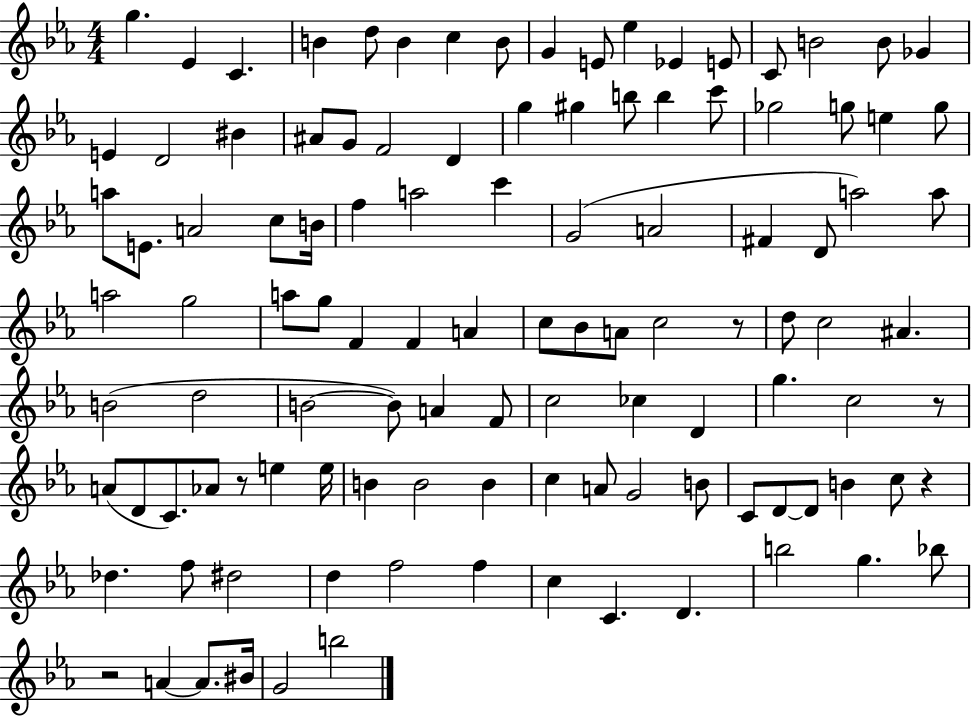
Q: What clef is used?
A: treble